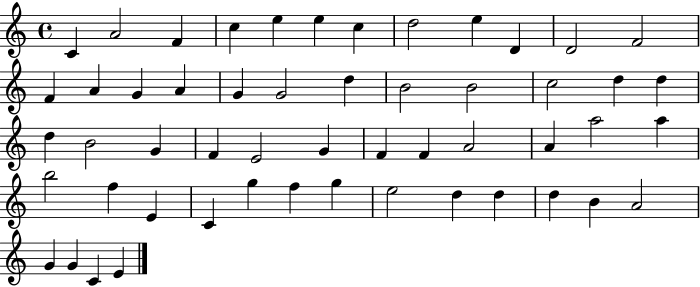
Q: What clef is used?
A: treble